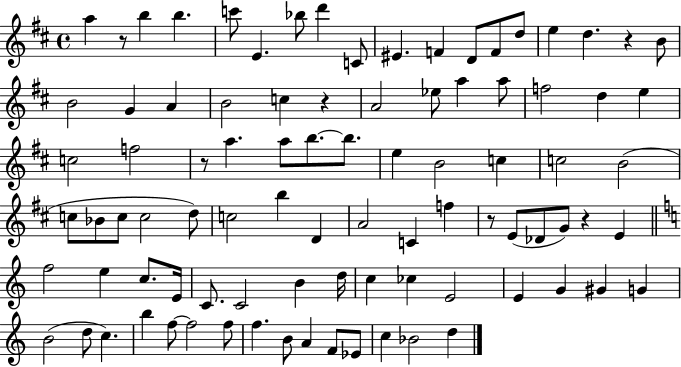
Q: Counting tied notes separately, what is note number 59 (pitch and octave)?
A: C4